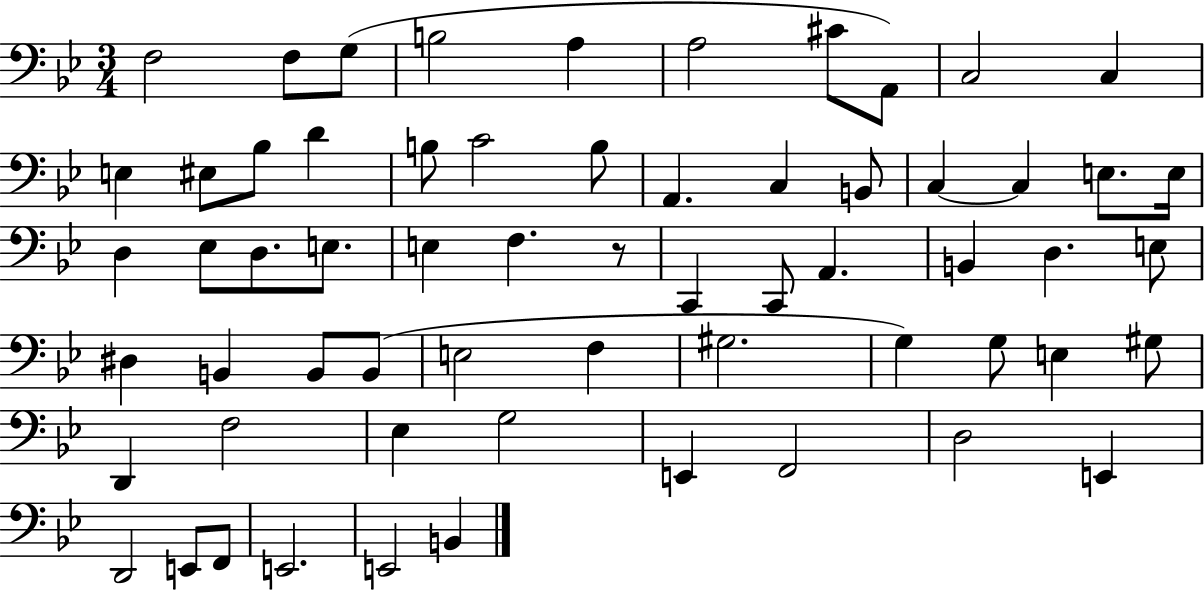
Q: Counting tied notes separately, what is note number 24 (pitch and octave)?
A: E3